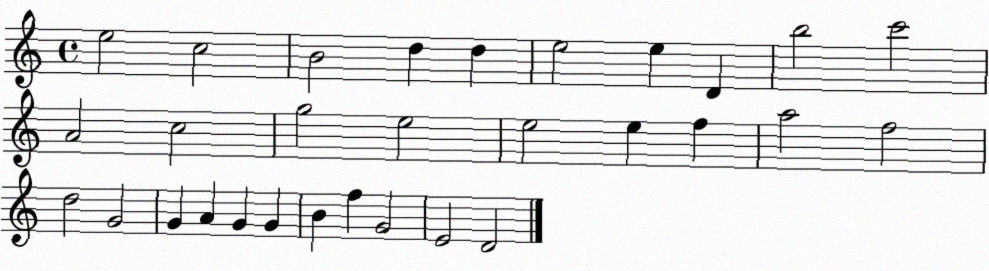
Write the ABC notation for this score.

X:1
T:
M:C
L:1/8
K:C
e4 c4 | B4 d2 d2 | e4 e2 D2 | b4 c'4 |
A4 c4 | g4 e4 | e4 e2 f2 | a4 f4 |
d4 G4 | G2 A2 G2 G2 | B2 f2 G4 | E4 D4 |]